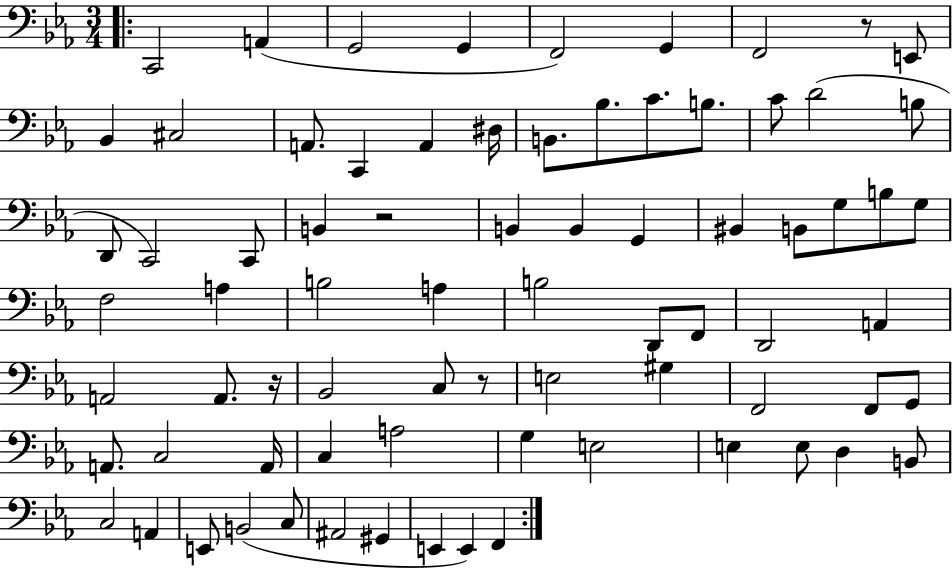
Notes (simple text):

C2/h A2/q G2/h G2/q F2/h G2/q F2/h R/e E2/e Bb2/q C#3/h A2/e. C2/q A2/q D#3/s B2/e. Bb3/e. C4/e. B3/e. C4/e D4/h B3/e D2/e C2/h C2/e B2/q R/h B2/q B2/q G2/q B#2/q B2/e G3/e B3/e G3/e F3/h A3/q B3/h A3/q B3/h D2/e F2/e D2/h A2/q A2/h A2/e. R/s Bb2/h C3/e R/e E3/h G#3/q F2/h F2/e G2/e A2/e. C3/h A2/s C3/q A3/h G3/q E3/h E3/q E3/e D3/q B2/e C3/h A2/q E2/e B2/h C3/e A#2/h G#2/q E2/q E2/q F2/q